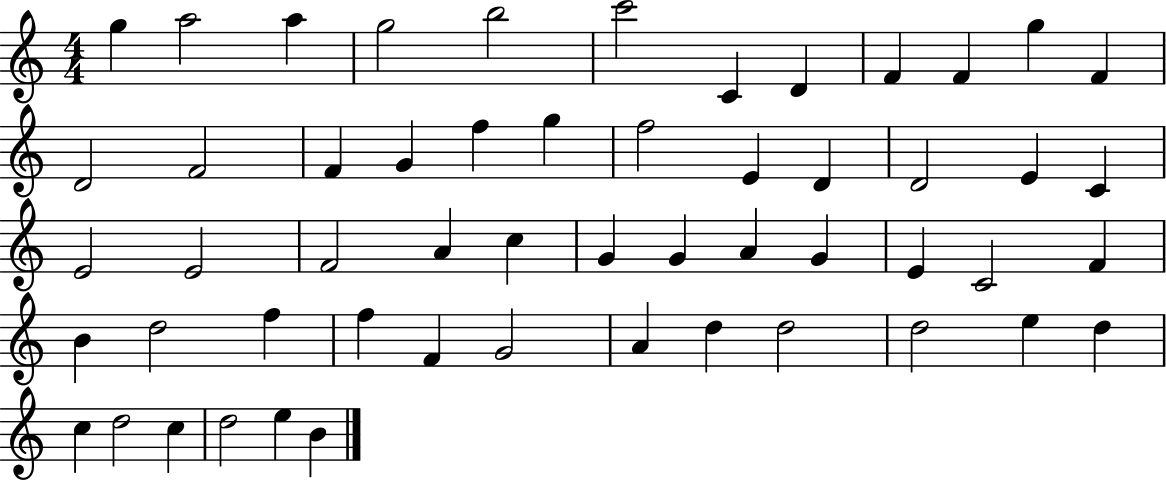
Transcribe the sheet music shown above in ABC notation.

X:1
T:
M:4/4
L:1/8
K:C
g2 a4 a2 | g4 b4 | c'4 C2 D2 | F2 F2 g2 F2 |
D4 F4 | F2 G2 f2 g2 | f4 E2 D2 | D4 E2 C2 |
E4 E4 | F4 A2 c2 | G2 G2 A2 G2 | E2 C4 F2 |
B2 d4 f2 | f2 F2 G4 | A2 d2 d4 | d4 e2 d2 |
c2 d4 c2 | d4 e2 B2 |]